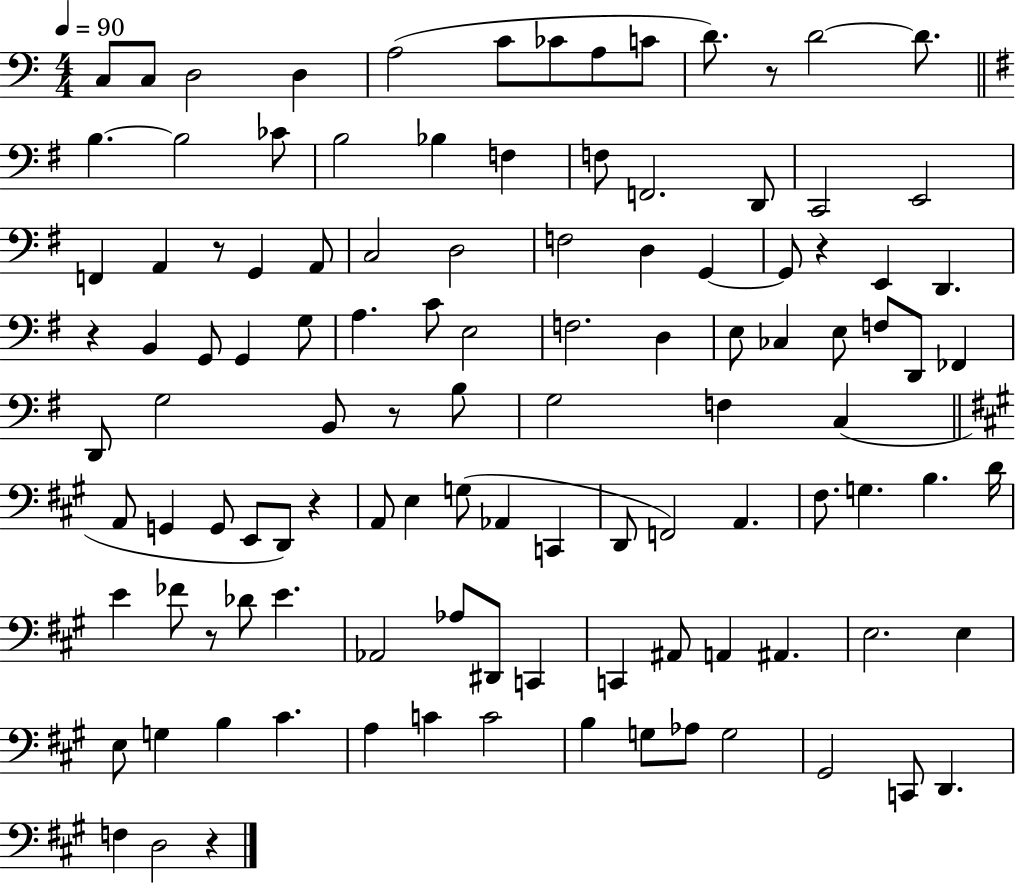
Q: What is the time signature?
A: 4/4